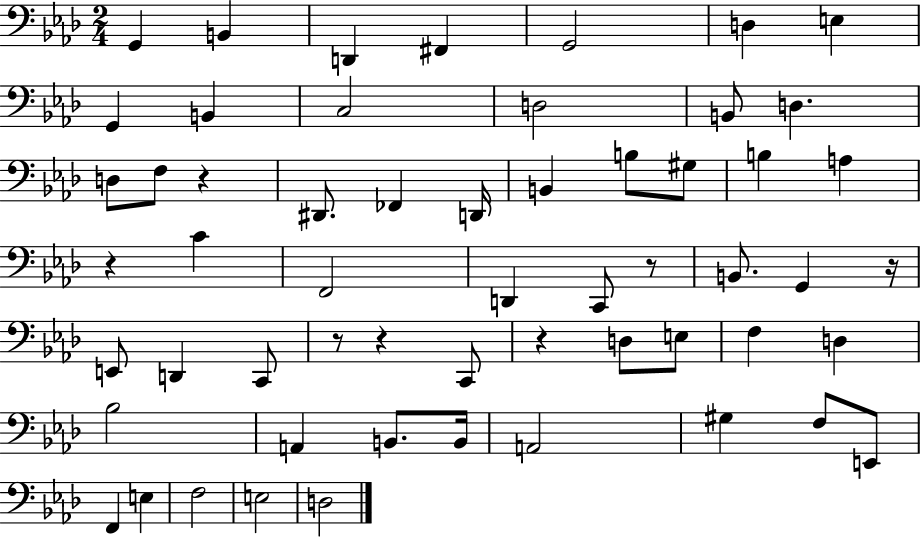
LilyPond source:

{
  \clef bass
  \numericTimeSignature
  \time 2/4
  \key aes \major
  g,4 b,4 | d,4 fis,4 | g,2 | d4 e4 | \break g,4 b,4 | c2 | d2 | b,8 d4. | \break d8 f8 r4 | dis,8. fes,4 d,16 | b,4 b8 gis8 | b4 a4 | \break r4 c'4 | f,2 | d,4 c,8 r8 | b,8. g,4 r16 | \break e,8 d,4 c,8 | r8 r4 c,8 | r4 d8 e8 | f4 d4 | \break bes2 | a,4 b,8. b,16 | a,2 | gis4 f8 e,8 | \break f,4 e4 | f2 | e2 | d2 | \break \bar "|."
}